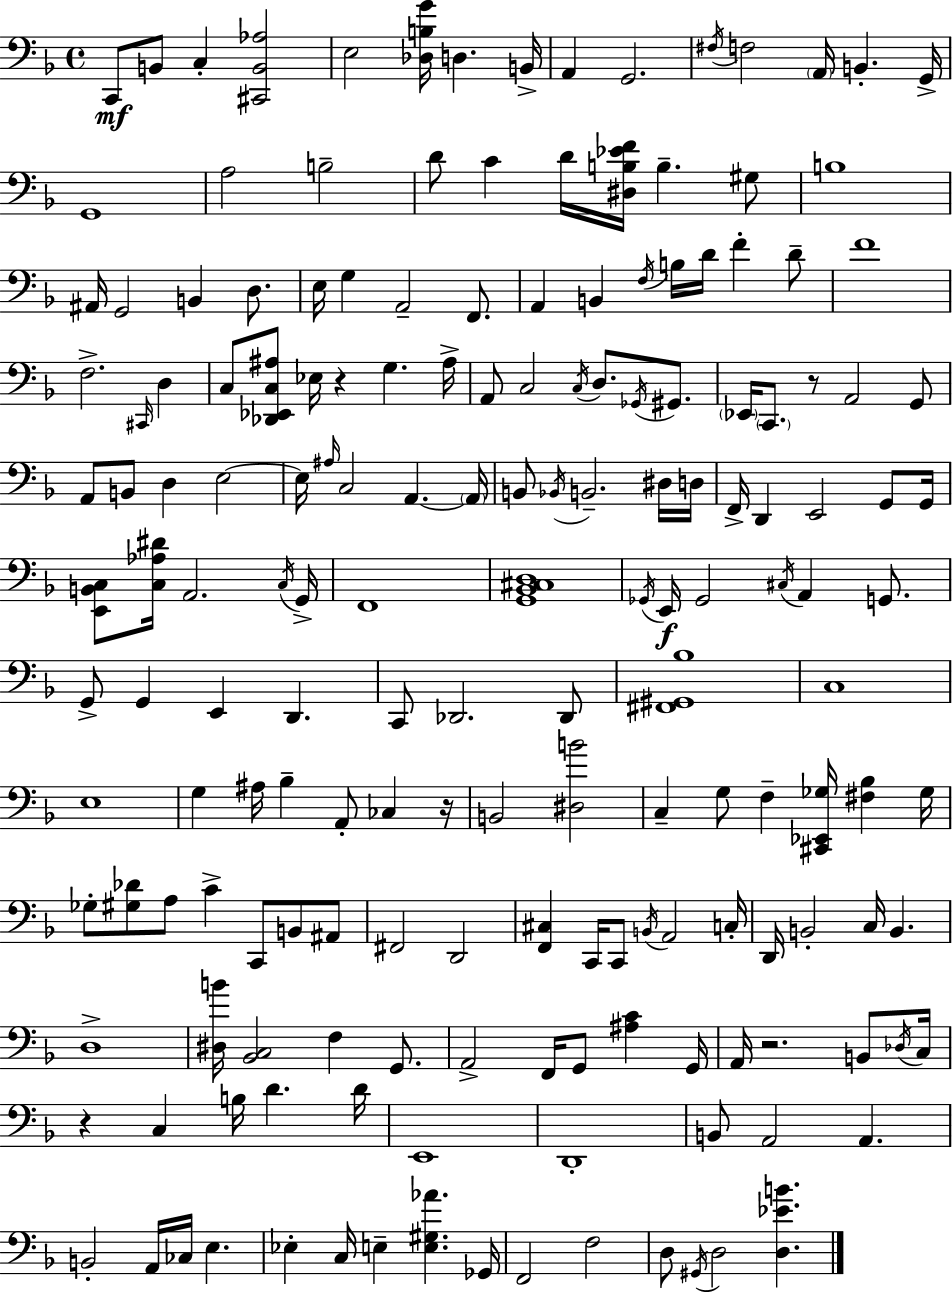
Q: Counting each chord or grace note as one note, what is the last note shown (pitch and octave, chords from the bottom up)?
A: [D3,Eb4,B4]